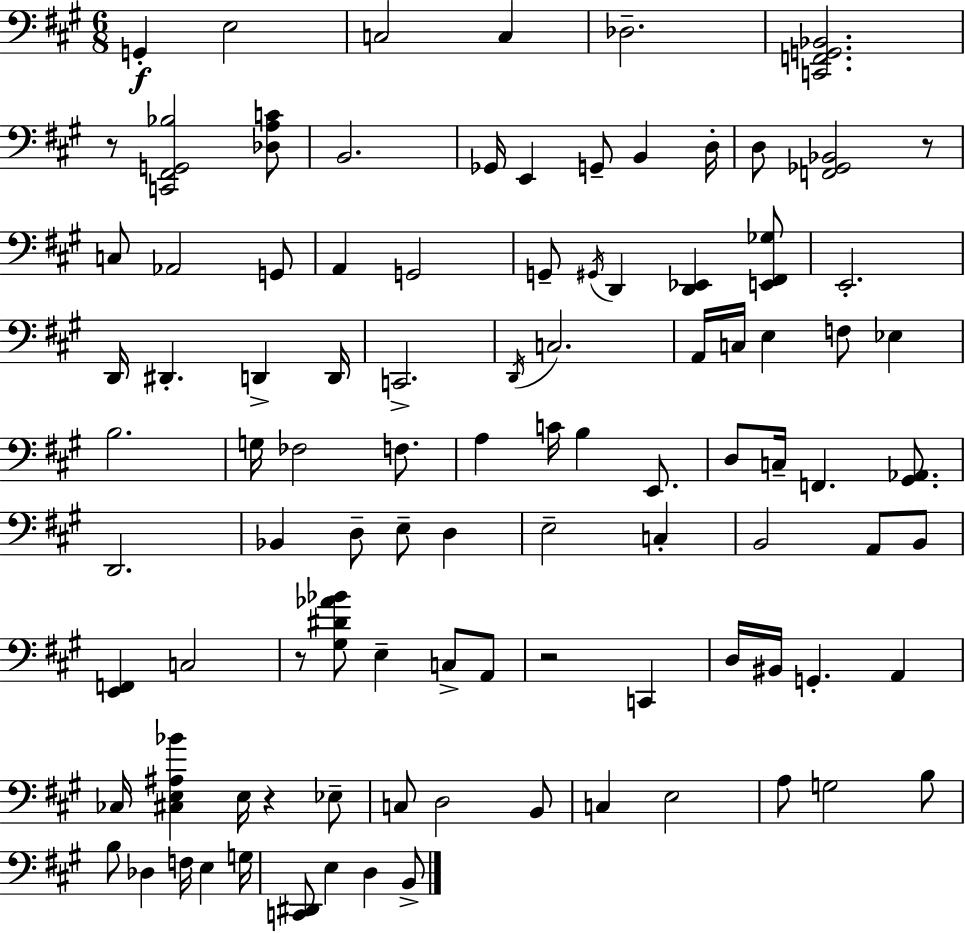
X:1
T:
M:6/8
L:1/8
K:A clef=bass
!f!.=G,,2 E,4 | =C,4 =C,2 | !tenuto!_D,6 | [=C,,=F,,=G,,_B,,]6 |
z [=C,,F,,=G,,_B,]4 [_D,A,=C] | B,,6 | _G,,/2 E,,2 !tenuto!=G,, B,,2 .D,/2 | D, [=F,,_G,,_B,,]4 z |
=C, _A,,4 =G,, | A,,2 =G,,4 | !tenuto!=G,, {/^G,,/2} D,,2 [D,,_E,,]2 [=E,,F,,_G,] | .E,,6 |
D,,/2 .^D,,3 !accent!=D,,2 =D,,/2 | !accent!=C,,6 | {/D,,/2} =C,6 | A,,/2 =C,/2 E,2 =F, _E,2 |
B,6 | =G,/2 _F,4 =F,3/2 | A,2 =C/2 B,2 E,,3/2 | D, !tenuto!=C,/2 =F,,3 [G,,_A,,]3/2 |
D,,6 | _B,,2 !tenuto!D, !tenuto!E, D,2 | !tenuto!E,4 .=C,2 | B,,4 A,, B,, |
[E,,=F,,]2 =C,4 | z [G,^D_A_B] !tenuto!E,2 !accent!=C, =A,, | z4 =C,,2 | D,/2 ^B,,/2 .=G,,3 A,,2 |
_C,/2 [^C,E,^A,_B]2 E,/2 z2 !tenuto!_E, | =C, D,4 B,, | =C,2 E,4 | A, =G,4 B, |
B, _D,2 =F,/2 E,2 =G,/2 | [=C,,^D,,] E,2 =D,2 !accent!B,, |]